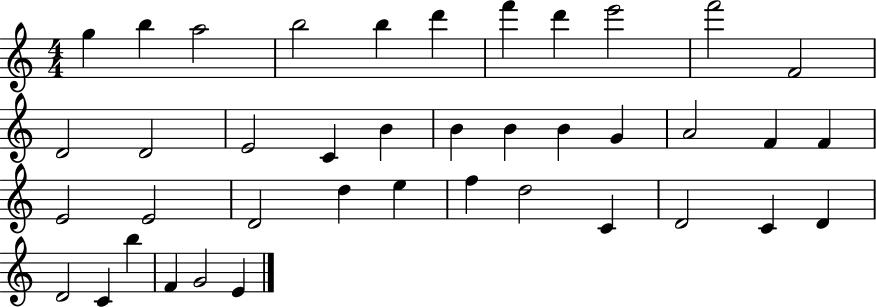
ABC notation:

X:1
T:
M:4/4
L:1/8
K:C
g2 b2 a4 | b4 b2 d'2 | f'2 d'2 e'4 | f'4 F4 |
D4 D4 | E4 C2 B2 | B2 B2 B2 G2 | A4 F2 F2 |
E4 E4 | D4 d2 e2 | f2 d4 C2 | D4 C2 D2 |
D4 C2 b2 | F2 G4 E2 |]